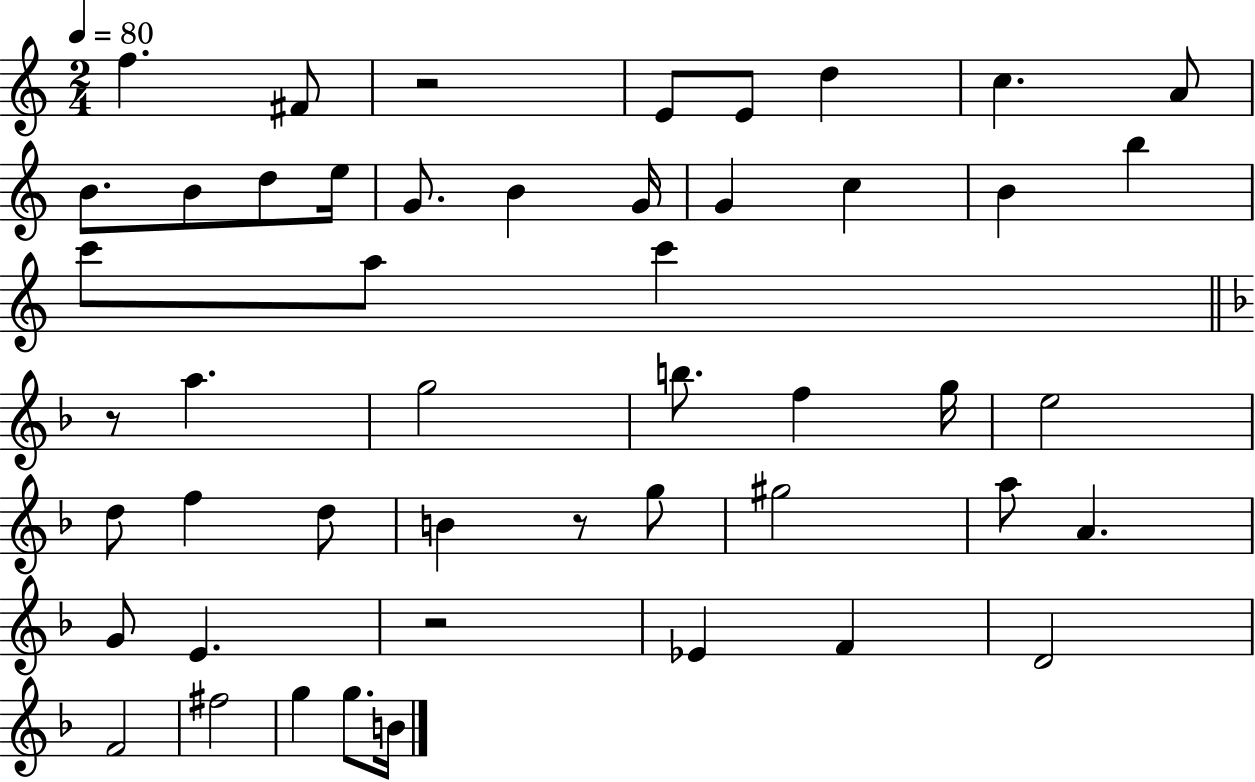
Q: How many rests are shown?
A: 4